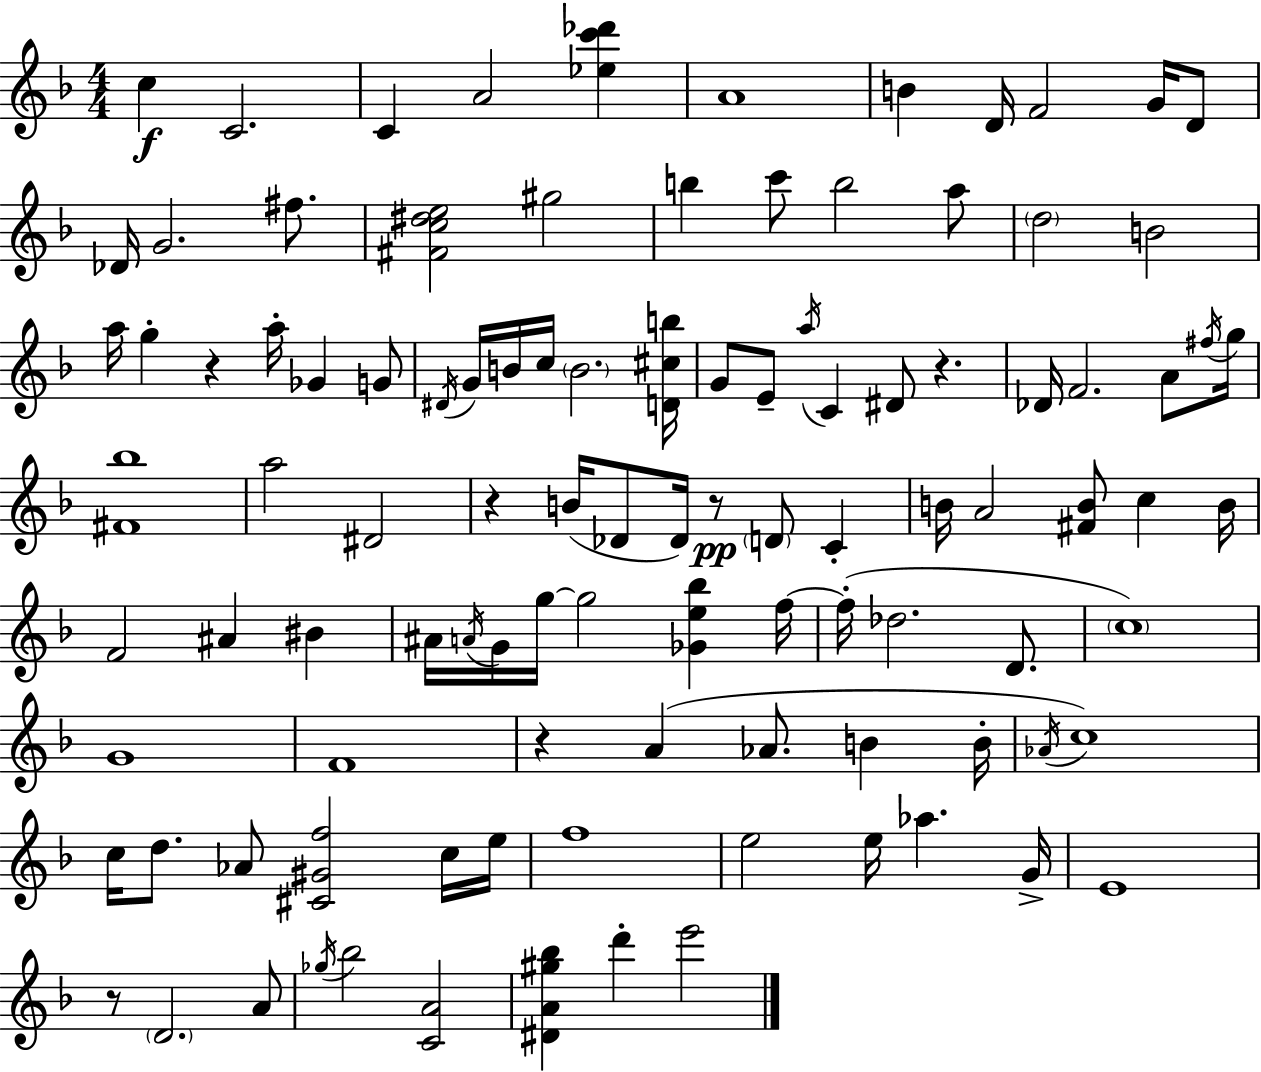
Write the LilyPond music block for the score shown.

{
  \clef treble
  \numericTimeSignature
  \time 4/4
  \key f \major
  c''4\f c'2. | c'4 a'2 <ees'' c''' des'''>4 | a'1 | b'4 d'16 f'2 g'16 d'8 | \break des'16 g'2. fis''8. | <fis' c'' dis'' e''>2 gis''2 | b''4 c'''8 b''2 a''8 | \parenthesize d''2 b'2 | \break a''16 g''4-. r4 a''16-. ges'4 g'8 | \acciaccatura { dis'16 } g'16 b'16 c''16 \parenthesize b'2. <d' cis'' b''>16 | g'8 e'8-- \acciaccatura { a''16 } c'4 dis'8 r4. | des'16 f'2. a'8 \acciaccatura { fis''16 } g''16 | \break <fis' bes''>1 | a''2 dis'2 | r4 b'16( des'8 des'16) r8\pp \parenthesize d'8 c'4-. | b'16 a'2 <fis' b'>8 c''4 b'16 | \break f'2 ais'4 bis'4 | ais'16 \acciaccatura { a'16 } g'16 g''16~ g''2 <ges' e'' bes''>4 f''16~ | f''16-.( des''2. d'8. | \parenthesize c''1) | \break g'1 | f'1 | r4 a'4( aes'8. b'4 b'16-. | \acciaccatura { aes'16 } c''1) | \break c''16 d''8. aes'8 <cis' gis' f''>2 c''16 e''16 | f''1 | e''2 e''16 aes''4. g'16-> | e'1 | \break r8 \parenthesize d'2. a'8 | \acciaccatura { ges''16 } bes''2 <c' a'>2 | <dis' a' gis'' bes''>4 d'''4-. e'''2 | \bar "|."
}